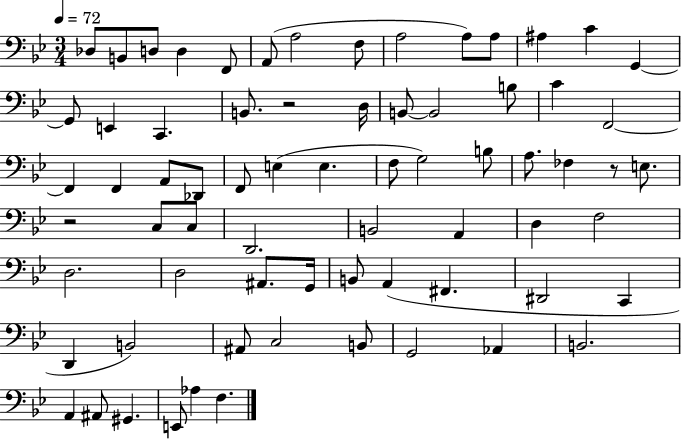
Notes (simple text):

Db3/e B2/e D3/e D3/q F2/e A2/e A3/h F3/e A3/h A3/e A3/e A#3/q C4/q G2/q G2/e E2/q C2/q. B2/e. R/h D3/s B2/e B2/h B3/e C4/q F2/h F2/q F2/q A2/e Db2/e F2/e E3/q E3/q. F3/e G3/h B3/e A3/e. Fb3/q R/e E3/e. R/h C3/e C3/e D2/h. B2/h A2/q D3/q F3/h D3/h. D3/h A#2/e. G2/s B2/e A2/q F#2/q. D#2/h C2/q D2/q B2/h A#2/e C3/h B2/e G2/h Ab2/q B2/h. A2/q A#2/e G#2/q. E2/e Ab3/q F3/q.